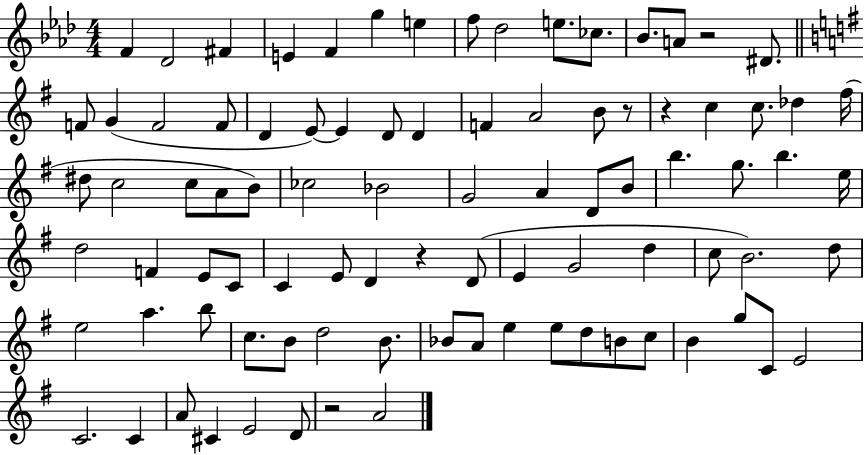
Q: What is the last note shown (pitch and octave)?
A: A4